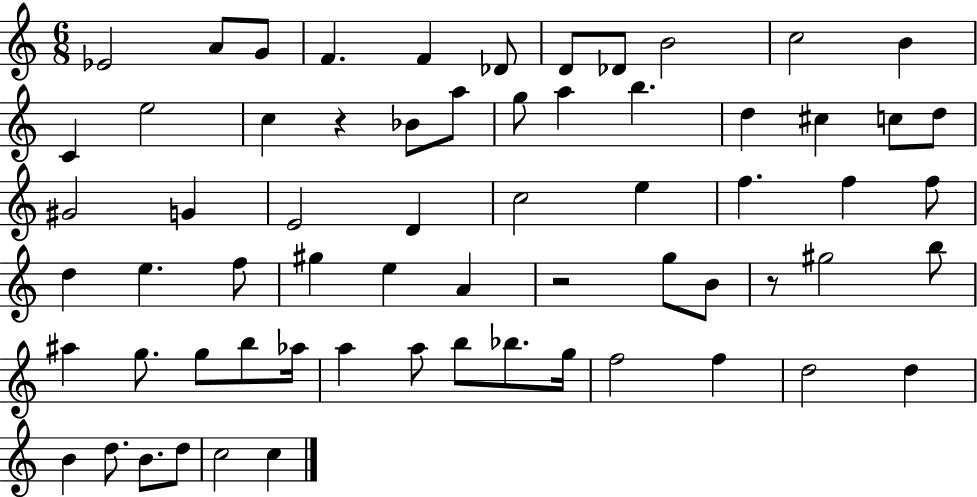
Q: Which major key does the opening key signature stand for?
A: C major